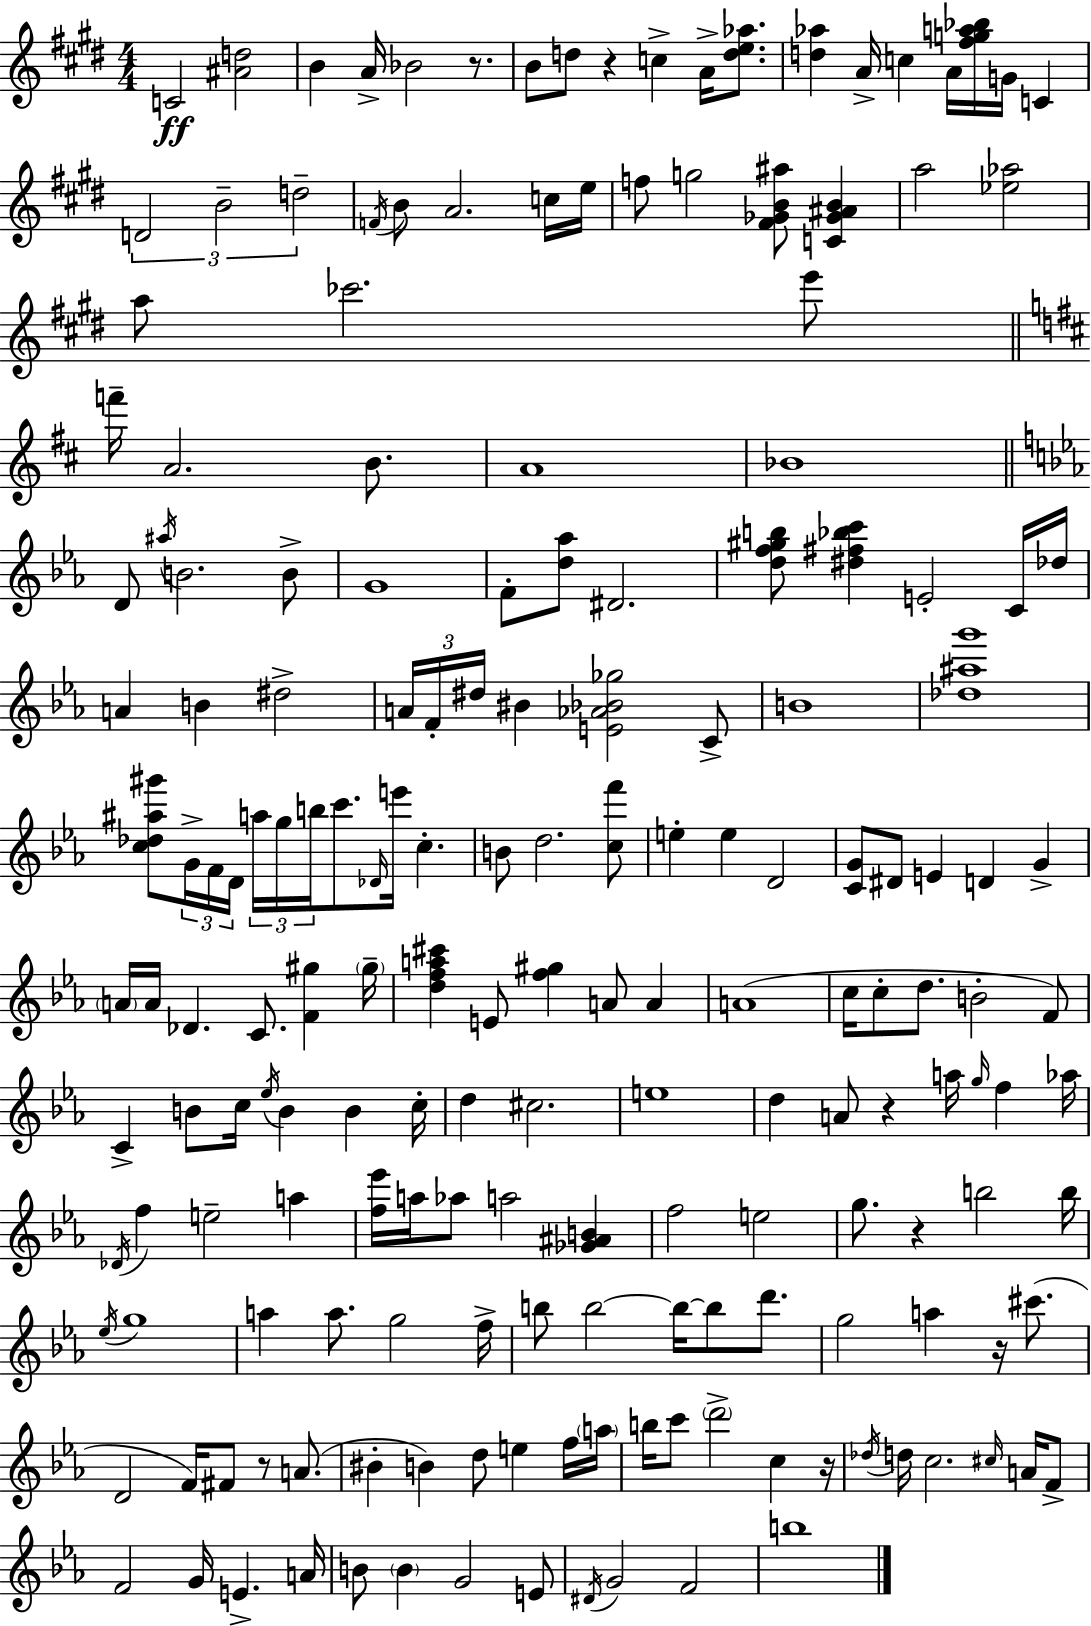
{
  \clef treble
  \numericTimeSignature
  \time 4/4
  \key e \major
  c'2\ff <ais' d''>2 | b'4 a'16-> bes'2 r8. | b'8 d''8 r4 c''4-> a'16-> <d'' e'' aes''>8. | <d'' aes''>4 a'16-> c''4 a'16 <fis'' g'' a'' bes''>16 g'16 c'4 | \break \tuplet 3/2 { d'2 b'2-- d''2-- } | \acciaccatura { f'16 } b'8 a'2. c''16 e''16 | f''8 g''2 <fis' ges' b' ais''>8 <c' ges' ais' b'>4 | a''2 <ees'' aes''>2 | \break a''8 ces'''2. e'''8 | \bar "||" \break \key d \major f'''16-- a'2. b'8. | a'1 | bes'1 | \bar "||" \break \key ees \major d'8 \acciaccatura { ais''16 } b'2. b'8-> | g'1 | f'8-. <d'' aes''>8 dis'2. | <d'' f'' gis'' b''>8 <dis'' fis'' bes'' c'''>4 e'2-. c'16 des''16 | \break a'4 b'4 dis''2-> | \tuplet 3/2 { a'16 f'16-. dis''16 } bis'4 <e' aes' bes' ges''>2 c'8-> | b'1 | <des'' ais'' g'''>1 | \break <c'' des'' ais'' gis'''>8 \tuplet 3/2 { g'16-> f'16 d'16 } \tuplet 3/2 { a''16 g''16 b''16 } c'''8. \grace { des'16 } e'''16 c''4.-. | b'8 d''2. <c'' f'''>8 | e''4-. e''4 d'2 | <c' g'>8 dis'8 e'4 d'4 g'4-> | \break \parenthesize a'16 a'16 des'4. c'8. <f' gis''>4 \parenthesize gis''16-- | <d'' f'' a'' cis'''>4 e'8 <f'' gis''>4 a'8 a'4 | a'1( | c''16 c''8-. d''8. b'2-. f'8) | \break c'4-> b'8 c''16 \acciaccatura { ees''16 } b'4 b'4 c''16-. | d''4 cis''2. | e''1 | d''4 a'8 r4 a''16 \grace { g''16 } f''4 aes''16 | \break \acciaccatura { des'16 } f''4 e''2-- a''4 | <f'' ees'''>16 a''16 aes''8 a''2 <ges' ais' b'>4 | f''2 e''2 | g''8. r4 b''2 b''16 | \break \acciaccatura { ees''16 } g''1 | a''4 a''8. g''2 f''16-> | b''8 b''2~ b''16~ b''8 d'''8. | g''2 a''4 r16 cis'''8.( | \break d'2 f'16) fis'8 r8 a'8.( | bis'4-. b'4) d''8 e''4 f''16 \parenthesize a''16 | b''16 c'''8 \parenthesize d'''2-> c''4 r16 | \acciaccatura { des''16 } d''16 c''2. \grace { cis''16 } a'16 f'8-> | \break f'2 g'16 e'4.-> a'16 | b'8 \parenthesize b'4 g'2 e'8 | \acciaccatura { dis'16 } g'2 f'2 | b''1 | \break \bar "|."
}